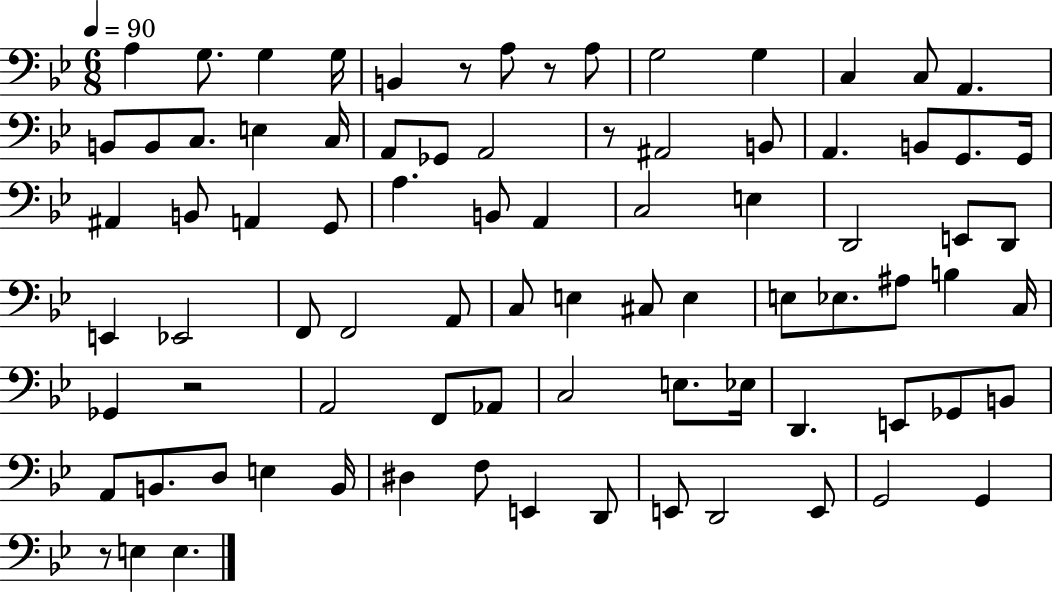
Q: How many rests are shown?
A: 5